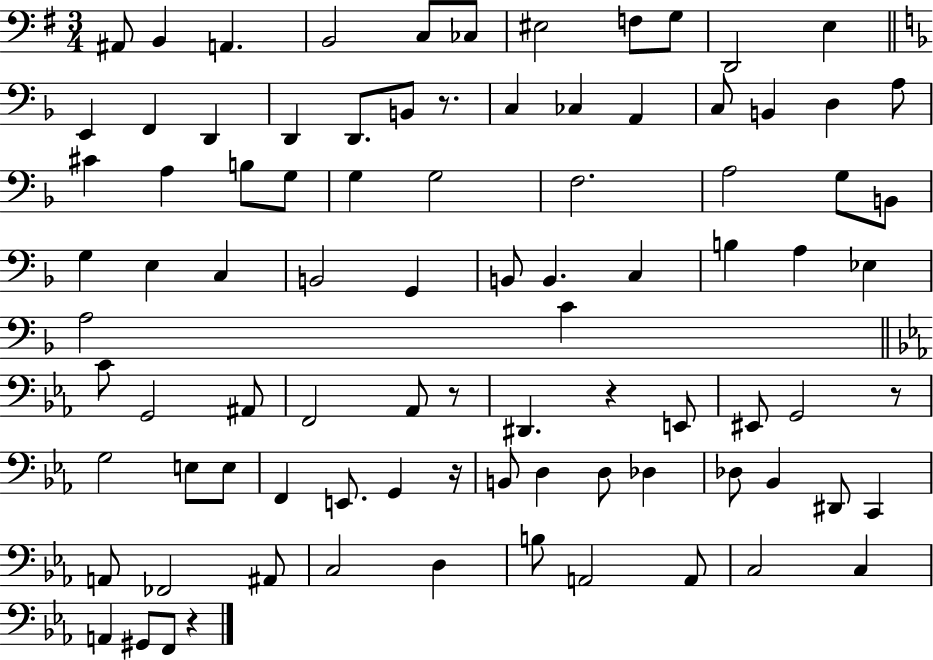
A#2/e B2/q A2/q. B2/h C3/e Cb3/e E#3/h F3/e G3/e D2/h E3/q E2/q F2/q D2/q D2/q D2/e. B2/e R/e. C3/q Cb3/q A2/q C3/e B2/q D3/q A3/e C#4/q A3/q B3/e G3/e G3/q G3/h F3/h. A3/h G3/e B2/e G3/q E3/q C3/q B2/h G2/q B2/e B2/q. C3/q B3/q A3/q Eb3/q A3/h C4/q C4/e G2/h A#2/e F2/h Ab2/e R/e D#2/q. R/q E2/e E#2/e G2/h R/e G3/h E3/e E3/e F2/q E2/e. G2/q R/s B2/e D3/q D3/e Db3/q Db3/e Bb2/q D#2/e C2/q A2/e Fb2/h A#2/e C3/h D3/q B3/e A2/h A2/e C3/h C3/q A2/q G#2/e F2/e R/q